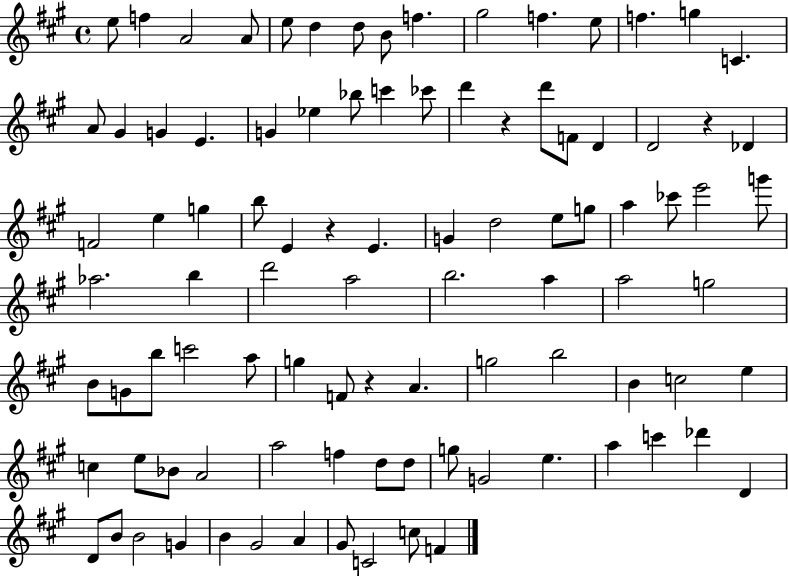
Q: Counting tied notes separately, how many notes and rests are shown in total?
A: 95